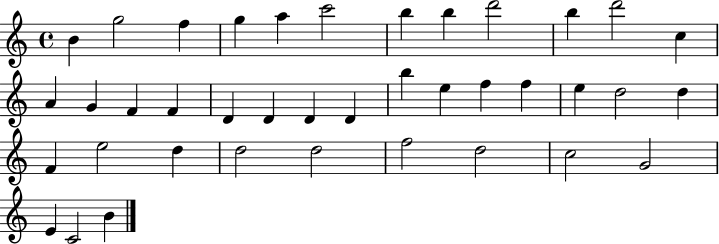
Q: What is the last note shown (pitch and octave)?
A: B4